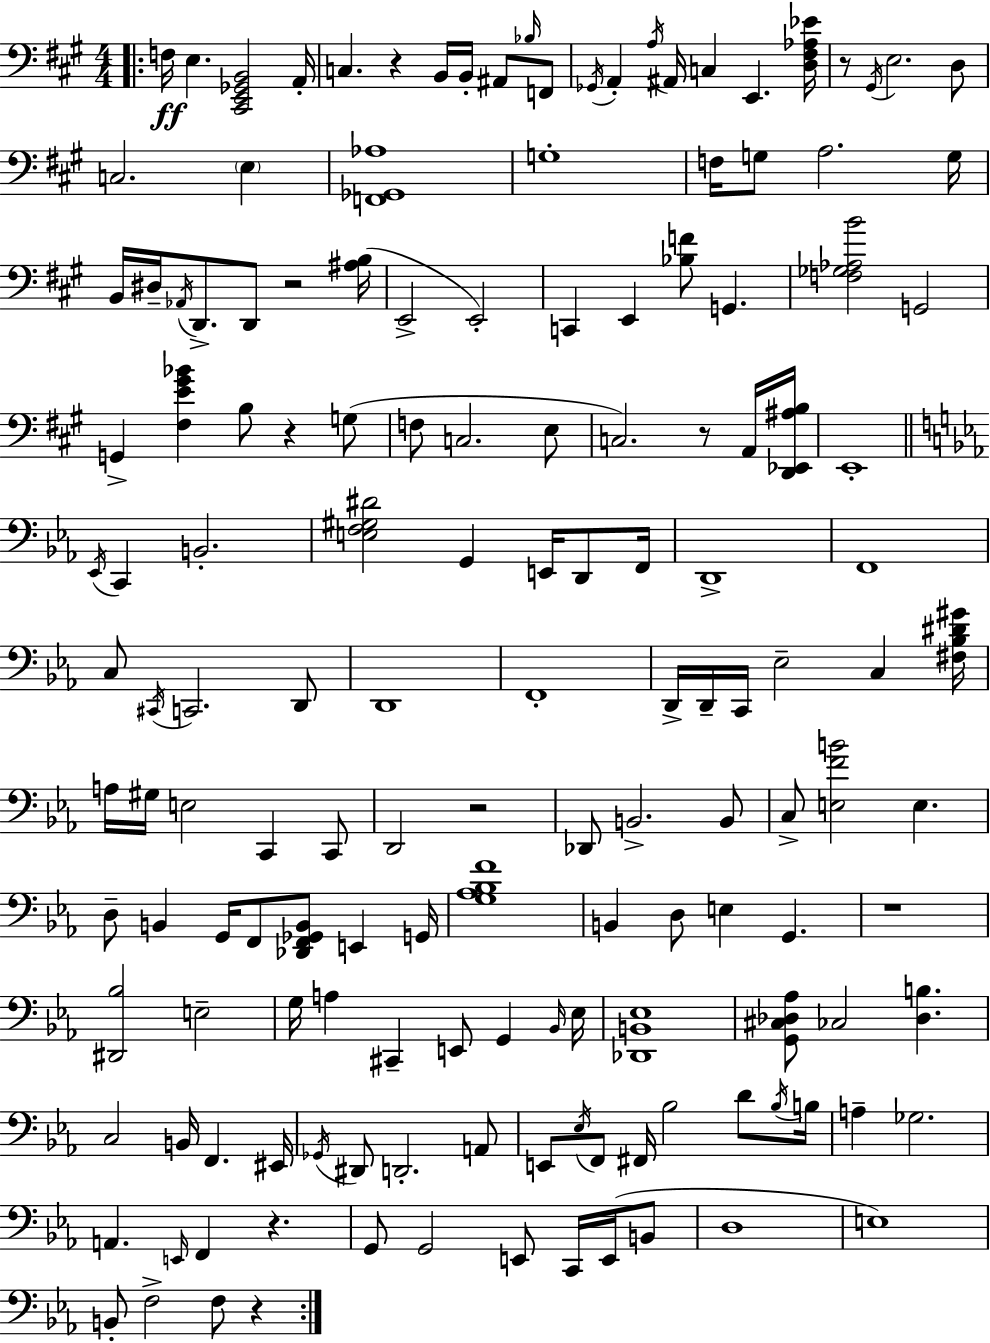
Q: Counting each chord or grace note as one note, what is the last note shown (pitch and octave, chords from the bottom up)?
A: F3